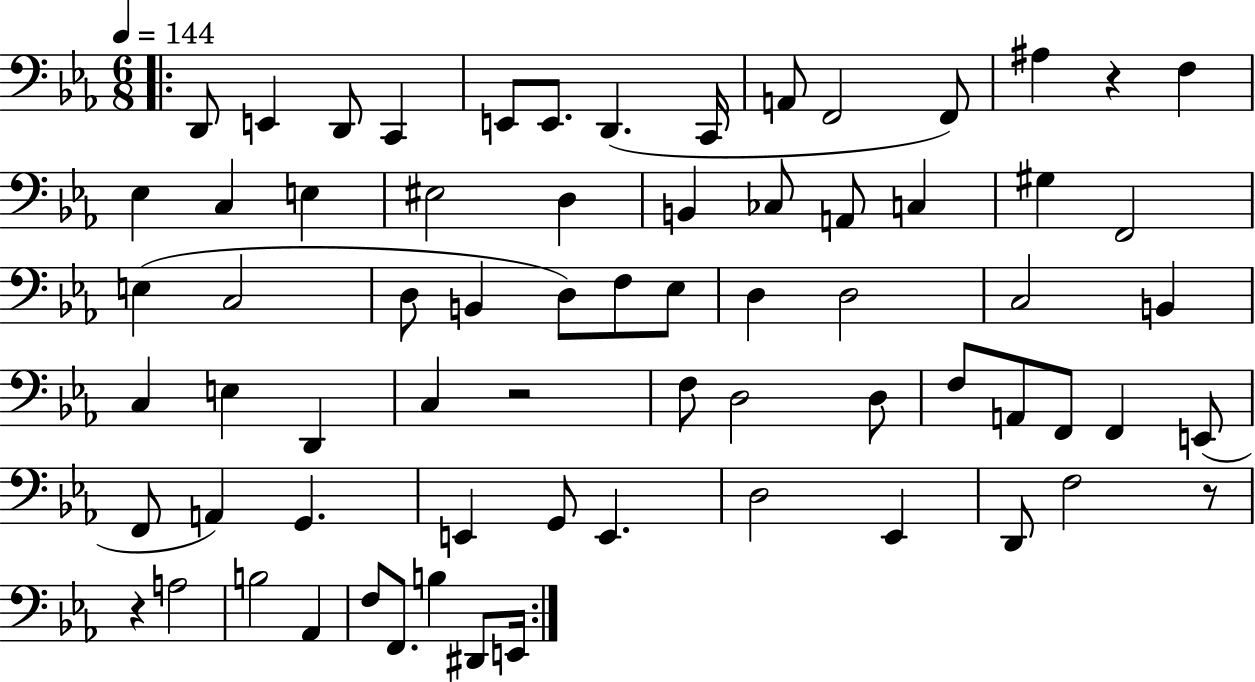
{
  \clef bass
  \numericTimeSignature
  \time 6/8
  \key ees \major
  \tempo 4 = 144
  \repeat volta 2 { \bar ".|:" d,8 e,4 d,8 c,4 | e,8 e,8. d,4.( c,16 | a,8 f,2 f,8) | ais4 r4 f4 | \break ees4 c4 e4 | eis2 d4 | b,4 ces8 a,8 c4 | gis4 f,2 | \break e4( c2 | d8 b,4 d8) f8 ees8 | d4 d2 | c2 b,4 | \break c4 e4 d,4 | c4 r2 | f8 d2 d8 | f8 a,8 f,8 f,4 e,8( | \break f,8 a,4) g,4. | e,4 g,8 e,4. | d2 ees,4 | d,8 f2 r8 | \break r4 a2 | b2 aes,4 | f8 f,8. b4 dis,8 e,16 | }
}